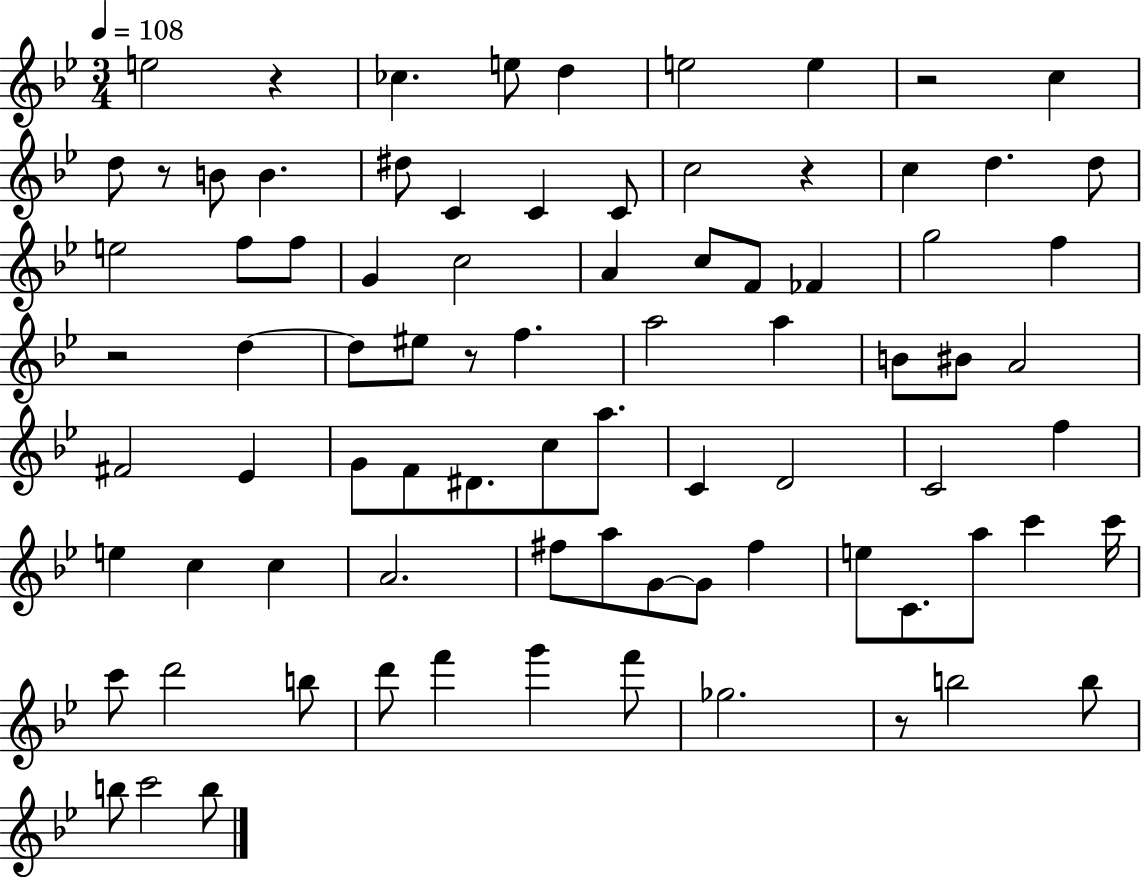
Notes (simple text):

E5/h R/q Cb5/q. E5/e D5/q E5/h E5/q R/h C5/q D5/e R/e B4/e B4/q. D#5/e C4/q C4/q C4/e C5/h R/q C5/q D5/q. D5/e E5/h F5/e F5/e G4/q C5/h A4/q C5/e F4/e Fb4/q G5/h F5/q R/h D5/q D5/e E#5/e R/e F5/q. A5/h A5/q B4/e B#4/e A4/h F#4/h Eb4/q G4/e F4/e D#4/e. C5/e A5/e. C4/q D4/h C4/h F5/q E5/q C5/q C5/q A4/h. F#5/e A5/e G4/e G4/e F#5/q E5/e C4/e. A5/e C6/q C6/s C6/e D6/h B5/e D6/e F6/q G6/q F6/e Gb5/h. R/e B5/h B5/e B5/e C6/h B5/e